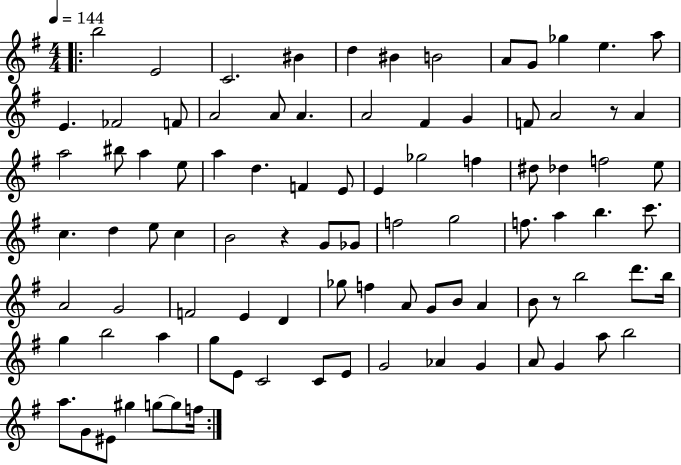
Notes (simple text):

B5/h E4/h C4/h. B#4/q D5/q B#4/q B4/h A4/e G4/e Gb5/q E5/q. A5/e E4/q. Fb4/h F4/e A4/h A4/e A4/q. A4/h F#4/q G4/q F4/e A4/h R/e A4/q A5/h B#5/e A5/q E5/e A5/q D5/q. F4/q E4/e E4/q Gb5/h F5/q D#5/e Db5/q F5/h E5/e C5/q. D5/q E5/e C5/q B4/h R/q G4/e Gb4/e F5/h G5/h F5/e. A5/q B5/q. C6/e. A4/h G4/h F4/h E4/q D4/q Gb5/e F5/q A4/e G4/e B4/e A4/q B4/e R/e B5/h D6/e. B5/s G5/q B5/h A5/q G5/e E4/e C4/h C4/e E4/e G4/h Ab4/q G4/q A4/e G4/q A5/e B5/h A5/e. G4/e E#4/e G#5/q G5/e G5/e F5/s